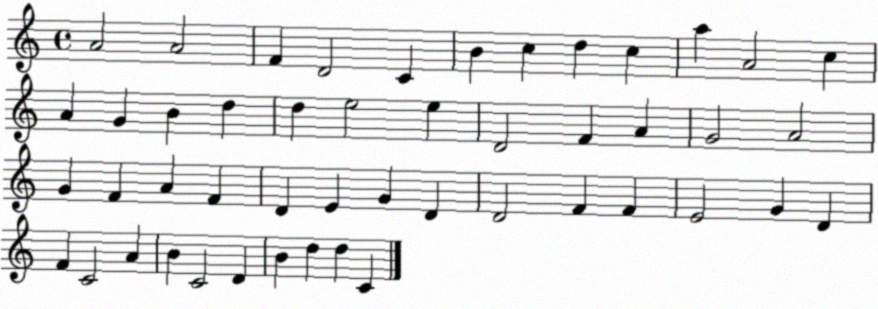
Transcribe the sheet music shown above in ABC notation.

X:1
T:
M:C
L:1/8
K:C
A4 A4 | F2 D4 C2 | B2 c2 d2 c2 | a2 A4 c2 |
A2 G2 B2 d2 | d2 e4 e2 | D4 F2 A2 | G4 A4 |
G2 F2 A2 F2 | D2 E2 G2 D2 | D4 F2 F2 | E4 G2 D2 |
F2 C4 A2 | B2 C4 D2 | B2 d2 d2 C2 |]